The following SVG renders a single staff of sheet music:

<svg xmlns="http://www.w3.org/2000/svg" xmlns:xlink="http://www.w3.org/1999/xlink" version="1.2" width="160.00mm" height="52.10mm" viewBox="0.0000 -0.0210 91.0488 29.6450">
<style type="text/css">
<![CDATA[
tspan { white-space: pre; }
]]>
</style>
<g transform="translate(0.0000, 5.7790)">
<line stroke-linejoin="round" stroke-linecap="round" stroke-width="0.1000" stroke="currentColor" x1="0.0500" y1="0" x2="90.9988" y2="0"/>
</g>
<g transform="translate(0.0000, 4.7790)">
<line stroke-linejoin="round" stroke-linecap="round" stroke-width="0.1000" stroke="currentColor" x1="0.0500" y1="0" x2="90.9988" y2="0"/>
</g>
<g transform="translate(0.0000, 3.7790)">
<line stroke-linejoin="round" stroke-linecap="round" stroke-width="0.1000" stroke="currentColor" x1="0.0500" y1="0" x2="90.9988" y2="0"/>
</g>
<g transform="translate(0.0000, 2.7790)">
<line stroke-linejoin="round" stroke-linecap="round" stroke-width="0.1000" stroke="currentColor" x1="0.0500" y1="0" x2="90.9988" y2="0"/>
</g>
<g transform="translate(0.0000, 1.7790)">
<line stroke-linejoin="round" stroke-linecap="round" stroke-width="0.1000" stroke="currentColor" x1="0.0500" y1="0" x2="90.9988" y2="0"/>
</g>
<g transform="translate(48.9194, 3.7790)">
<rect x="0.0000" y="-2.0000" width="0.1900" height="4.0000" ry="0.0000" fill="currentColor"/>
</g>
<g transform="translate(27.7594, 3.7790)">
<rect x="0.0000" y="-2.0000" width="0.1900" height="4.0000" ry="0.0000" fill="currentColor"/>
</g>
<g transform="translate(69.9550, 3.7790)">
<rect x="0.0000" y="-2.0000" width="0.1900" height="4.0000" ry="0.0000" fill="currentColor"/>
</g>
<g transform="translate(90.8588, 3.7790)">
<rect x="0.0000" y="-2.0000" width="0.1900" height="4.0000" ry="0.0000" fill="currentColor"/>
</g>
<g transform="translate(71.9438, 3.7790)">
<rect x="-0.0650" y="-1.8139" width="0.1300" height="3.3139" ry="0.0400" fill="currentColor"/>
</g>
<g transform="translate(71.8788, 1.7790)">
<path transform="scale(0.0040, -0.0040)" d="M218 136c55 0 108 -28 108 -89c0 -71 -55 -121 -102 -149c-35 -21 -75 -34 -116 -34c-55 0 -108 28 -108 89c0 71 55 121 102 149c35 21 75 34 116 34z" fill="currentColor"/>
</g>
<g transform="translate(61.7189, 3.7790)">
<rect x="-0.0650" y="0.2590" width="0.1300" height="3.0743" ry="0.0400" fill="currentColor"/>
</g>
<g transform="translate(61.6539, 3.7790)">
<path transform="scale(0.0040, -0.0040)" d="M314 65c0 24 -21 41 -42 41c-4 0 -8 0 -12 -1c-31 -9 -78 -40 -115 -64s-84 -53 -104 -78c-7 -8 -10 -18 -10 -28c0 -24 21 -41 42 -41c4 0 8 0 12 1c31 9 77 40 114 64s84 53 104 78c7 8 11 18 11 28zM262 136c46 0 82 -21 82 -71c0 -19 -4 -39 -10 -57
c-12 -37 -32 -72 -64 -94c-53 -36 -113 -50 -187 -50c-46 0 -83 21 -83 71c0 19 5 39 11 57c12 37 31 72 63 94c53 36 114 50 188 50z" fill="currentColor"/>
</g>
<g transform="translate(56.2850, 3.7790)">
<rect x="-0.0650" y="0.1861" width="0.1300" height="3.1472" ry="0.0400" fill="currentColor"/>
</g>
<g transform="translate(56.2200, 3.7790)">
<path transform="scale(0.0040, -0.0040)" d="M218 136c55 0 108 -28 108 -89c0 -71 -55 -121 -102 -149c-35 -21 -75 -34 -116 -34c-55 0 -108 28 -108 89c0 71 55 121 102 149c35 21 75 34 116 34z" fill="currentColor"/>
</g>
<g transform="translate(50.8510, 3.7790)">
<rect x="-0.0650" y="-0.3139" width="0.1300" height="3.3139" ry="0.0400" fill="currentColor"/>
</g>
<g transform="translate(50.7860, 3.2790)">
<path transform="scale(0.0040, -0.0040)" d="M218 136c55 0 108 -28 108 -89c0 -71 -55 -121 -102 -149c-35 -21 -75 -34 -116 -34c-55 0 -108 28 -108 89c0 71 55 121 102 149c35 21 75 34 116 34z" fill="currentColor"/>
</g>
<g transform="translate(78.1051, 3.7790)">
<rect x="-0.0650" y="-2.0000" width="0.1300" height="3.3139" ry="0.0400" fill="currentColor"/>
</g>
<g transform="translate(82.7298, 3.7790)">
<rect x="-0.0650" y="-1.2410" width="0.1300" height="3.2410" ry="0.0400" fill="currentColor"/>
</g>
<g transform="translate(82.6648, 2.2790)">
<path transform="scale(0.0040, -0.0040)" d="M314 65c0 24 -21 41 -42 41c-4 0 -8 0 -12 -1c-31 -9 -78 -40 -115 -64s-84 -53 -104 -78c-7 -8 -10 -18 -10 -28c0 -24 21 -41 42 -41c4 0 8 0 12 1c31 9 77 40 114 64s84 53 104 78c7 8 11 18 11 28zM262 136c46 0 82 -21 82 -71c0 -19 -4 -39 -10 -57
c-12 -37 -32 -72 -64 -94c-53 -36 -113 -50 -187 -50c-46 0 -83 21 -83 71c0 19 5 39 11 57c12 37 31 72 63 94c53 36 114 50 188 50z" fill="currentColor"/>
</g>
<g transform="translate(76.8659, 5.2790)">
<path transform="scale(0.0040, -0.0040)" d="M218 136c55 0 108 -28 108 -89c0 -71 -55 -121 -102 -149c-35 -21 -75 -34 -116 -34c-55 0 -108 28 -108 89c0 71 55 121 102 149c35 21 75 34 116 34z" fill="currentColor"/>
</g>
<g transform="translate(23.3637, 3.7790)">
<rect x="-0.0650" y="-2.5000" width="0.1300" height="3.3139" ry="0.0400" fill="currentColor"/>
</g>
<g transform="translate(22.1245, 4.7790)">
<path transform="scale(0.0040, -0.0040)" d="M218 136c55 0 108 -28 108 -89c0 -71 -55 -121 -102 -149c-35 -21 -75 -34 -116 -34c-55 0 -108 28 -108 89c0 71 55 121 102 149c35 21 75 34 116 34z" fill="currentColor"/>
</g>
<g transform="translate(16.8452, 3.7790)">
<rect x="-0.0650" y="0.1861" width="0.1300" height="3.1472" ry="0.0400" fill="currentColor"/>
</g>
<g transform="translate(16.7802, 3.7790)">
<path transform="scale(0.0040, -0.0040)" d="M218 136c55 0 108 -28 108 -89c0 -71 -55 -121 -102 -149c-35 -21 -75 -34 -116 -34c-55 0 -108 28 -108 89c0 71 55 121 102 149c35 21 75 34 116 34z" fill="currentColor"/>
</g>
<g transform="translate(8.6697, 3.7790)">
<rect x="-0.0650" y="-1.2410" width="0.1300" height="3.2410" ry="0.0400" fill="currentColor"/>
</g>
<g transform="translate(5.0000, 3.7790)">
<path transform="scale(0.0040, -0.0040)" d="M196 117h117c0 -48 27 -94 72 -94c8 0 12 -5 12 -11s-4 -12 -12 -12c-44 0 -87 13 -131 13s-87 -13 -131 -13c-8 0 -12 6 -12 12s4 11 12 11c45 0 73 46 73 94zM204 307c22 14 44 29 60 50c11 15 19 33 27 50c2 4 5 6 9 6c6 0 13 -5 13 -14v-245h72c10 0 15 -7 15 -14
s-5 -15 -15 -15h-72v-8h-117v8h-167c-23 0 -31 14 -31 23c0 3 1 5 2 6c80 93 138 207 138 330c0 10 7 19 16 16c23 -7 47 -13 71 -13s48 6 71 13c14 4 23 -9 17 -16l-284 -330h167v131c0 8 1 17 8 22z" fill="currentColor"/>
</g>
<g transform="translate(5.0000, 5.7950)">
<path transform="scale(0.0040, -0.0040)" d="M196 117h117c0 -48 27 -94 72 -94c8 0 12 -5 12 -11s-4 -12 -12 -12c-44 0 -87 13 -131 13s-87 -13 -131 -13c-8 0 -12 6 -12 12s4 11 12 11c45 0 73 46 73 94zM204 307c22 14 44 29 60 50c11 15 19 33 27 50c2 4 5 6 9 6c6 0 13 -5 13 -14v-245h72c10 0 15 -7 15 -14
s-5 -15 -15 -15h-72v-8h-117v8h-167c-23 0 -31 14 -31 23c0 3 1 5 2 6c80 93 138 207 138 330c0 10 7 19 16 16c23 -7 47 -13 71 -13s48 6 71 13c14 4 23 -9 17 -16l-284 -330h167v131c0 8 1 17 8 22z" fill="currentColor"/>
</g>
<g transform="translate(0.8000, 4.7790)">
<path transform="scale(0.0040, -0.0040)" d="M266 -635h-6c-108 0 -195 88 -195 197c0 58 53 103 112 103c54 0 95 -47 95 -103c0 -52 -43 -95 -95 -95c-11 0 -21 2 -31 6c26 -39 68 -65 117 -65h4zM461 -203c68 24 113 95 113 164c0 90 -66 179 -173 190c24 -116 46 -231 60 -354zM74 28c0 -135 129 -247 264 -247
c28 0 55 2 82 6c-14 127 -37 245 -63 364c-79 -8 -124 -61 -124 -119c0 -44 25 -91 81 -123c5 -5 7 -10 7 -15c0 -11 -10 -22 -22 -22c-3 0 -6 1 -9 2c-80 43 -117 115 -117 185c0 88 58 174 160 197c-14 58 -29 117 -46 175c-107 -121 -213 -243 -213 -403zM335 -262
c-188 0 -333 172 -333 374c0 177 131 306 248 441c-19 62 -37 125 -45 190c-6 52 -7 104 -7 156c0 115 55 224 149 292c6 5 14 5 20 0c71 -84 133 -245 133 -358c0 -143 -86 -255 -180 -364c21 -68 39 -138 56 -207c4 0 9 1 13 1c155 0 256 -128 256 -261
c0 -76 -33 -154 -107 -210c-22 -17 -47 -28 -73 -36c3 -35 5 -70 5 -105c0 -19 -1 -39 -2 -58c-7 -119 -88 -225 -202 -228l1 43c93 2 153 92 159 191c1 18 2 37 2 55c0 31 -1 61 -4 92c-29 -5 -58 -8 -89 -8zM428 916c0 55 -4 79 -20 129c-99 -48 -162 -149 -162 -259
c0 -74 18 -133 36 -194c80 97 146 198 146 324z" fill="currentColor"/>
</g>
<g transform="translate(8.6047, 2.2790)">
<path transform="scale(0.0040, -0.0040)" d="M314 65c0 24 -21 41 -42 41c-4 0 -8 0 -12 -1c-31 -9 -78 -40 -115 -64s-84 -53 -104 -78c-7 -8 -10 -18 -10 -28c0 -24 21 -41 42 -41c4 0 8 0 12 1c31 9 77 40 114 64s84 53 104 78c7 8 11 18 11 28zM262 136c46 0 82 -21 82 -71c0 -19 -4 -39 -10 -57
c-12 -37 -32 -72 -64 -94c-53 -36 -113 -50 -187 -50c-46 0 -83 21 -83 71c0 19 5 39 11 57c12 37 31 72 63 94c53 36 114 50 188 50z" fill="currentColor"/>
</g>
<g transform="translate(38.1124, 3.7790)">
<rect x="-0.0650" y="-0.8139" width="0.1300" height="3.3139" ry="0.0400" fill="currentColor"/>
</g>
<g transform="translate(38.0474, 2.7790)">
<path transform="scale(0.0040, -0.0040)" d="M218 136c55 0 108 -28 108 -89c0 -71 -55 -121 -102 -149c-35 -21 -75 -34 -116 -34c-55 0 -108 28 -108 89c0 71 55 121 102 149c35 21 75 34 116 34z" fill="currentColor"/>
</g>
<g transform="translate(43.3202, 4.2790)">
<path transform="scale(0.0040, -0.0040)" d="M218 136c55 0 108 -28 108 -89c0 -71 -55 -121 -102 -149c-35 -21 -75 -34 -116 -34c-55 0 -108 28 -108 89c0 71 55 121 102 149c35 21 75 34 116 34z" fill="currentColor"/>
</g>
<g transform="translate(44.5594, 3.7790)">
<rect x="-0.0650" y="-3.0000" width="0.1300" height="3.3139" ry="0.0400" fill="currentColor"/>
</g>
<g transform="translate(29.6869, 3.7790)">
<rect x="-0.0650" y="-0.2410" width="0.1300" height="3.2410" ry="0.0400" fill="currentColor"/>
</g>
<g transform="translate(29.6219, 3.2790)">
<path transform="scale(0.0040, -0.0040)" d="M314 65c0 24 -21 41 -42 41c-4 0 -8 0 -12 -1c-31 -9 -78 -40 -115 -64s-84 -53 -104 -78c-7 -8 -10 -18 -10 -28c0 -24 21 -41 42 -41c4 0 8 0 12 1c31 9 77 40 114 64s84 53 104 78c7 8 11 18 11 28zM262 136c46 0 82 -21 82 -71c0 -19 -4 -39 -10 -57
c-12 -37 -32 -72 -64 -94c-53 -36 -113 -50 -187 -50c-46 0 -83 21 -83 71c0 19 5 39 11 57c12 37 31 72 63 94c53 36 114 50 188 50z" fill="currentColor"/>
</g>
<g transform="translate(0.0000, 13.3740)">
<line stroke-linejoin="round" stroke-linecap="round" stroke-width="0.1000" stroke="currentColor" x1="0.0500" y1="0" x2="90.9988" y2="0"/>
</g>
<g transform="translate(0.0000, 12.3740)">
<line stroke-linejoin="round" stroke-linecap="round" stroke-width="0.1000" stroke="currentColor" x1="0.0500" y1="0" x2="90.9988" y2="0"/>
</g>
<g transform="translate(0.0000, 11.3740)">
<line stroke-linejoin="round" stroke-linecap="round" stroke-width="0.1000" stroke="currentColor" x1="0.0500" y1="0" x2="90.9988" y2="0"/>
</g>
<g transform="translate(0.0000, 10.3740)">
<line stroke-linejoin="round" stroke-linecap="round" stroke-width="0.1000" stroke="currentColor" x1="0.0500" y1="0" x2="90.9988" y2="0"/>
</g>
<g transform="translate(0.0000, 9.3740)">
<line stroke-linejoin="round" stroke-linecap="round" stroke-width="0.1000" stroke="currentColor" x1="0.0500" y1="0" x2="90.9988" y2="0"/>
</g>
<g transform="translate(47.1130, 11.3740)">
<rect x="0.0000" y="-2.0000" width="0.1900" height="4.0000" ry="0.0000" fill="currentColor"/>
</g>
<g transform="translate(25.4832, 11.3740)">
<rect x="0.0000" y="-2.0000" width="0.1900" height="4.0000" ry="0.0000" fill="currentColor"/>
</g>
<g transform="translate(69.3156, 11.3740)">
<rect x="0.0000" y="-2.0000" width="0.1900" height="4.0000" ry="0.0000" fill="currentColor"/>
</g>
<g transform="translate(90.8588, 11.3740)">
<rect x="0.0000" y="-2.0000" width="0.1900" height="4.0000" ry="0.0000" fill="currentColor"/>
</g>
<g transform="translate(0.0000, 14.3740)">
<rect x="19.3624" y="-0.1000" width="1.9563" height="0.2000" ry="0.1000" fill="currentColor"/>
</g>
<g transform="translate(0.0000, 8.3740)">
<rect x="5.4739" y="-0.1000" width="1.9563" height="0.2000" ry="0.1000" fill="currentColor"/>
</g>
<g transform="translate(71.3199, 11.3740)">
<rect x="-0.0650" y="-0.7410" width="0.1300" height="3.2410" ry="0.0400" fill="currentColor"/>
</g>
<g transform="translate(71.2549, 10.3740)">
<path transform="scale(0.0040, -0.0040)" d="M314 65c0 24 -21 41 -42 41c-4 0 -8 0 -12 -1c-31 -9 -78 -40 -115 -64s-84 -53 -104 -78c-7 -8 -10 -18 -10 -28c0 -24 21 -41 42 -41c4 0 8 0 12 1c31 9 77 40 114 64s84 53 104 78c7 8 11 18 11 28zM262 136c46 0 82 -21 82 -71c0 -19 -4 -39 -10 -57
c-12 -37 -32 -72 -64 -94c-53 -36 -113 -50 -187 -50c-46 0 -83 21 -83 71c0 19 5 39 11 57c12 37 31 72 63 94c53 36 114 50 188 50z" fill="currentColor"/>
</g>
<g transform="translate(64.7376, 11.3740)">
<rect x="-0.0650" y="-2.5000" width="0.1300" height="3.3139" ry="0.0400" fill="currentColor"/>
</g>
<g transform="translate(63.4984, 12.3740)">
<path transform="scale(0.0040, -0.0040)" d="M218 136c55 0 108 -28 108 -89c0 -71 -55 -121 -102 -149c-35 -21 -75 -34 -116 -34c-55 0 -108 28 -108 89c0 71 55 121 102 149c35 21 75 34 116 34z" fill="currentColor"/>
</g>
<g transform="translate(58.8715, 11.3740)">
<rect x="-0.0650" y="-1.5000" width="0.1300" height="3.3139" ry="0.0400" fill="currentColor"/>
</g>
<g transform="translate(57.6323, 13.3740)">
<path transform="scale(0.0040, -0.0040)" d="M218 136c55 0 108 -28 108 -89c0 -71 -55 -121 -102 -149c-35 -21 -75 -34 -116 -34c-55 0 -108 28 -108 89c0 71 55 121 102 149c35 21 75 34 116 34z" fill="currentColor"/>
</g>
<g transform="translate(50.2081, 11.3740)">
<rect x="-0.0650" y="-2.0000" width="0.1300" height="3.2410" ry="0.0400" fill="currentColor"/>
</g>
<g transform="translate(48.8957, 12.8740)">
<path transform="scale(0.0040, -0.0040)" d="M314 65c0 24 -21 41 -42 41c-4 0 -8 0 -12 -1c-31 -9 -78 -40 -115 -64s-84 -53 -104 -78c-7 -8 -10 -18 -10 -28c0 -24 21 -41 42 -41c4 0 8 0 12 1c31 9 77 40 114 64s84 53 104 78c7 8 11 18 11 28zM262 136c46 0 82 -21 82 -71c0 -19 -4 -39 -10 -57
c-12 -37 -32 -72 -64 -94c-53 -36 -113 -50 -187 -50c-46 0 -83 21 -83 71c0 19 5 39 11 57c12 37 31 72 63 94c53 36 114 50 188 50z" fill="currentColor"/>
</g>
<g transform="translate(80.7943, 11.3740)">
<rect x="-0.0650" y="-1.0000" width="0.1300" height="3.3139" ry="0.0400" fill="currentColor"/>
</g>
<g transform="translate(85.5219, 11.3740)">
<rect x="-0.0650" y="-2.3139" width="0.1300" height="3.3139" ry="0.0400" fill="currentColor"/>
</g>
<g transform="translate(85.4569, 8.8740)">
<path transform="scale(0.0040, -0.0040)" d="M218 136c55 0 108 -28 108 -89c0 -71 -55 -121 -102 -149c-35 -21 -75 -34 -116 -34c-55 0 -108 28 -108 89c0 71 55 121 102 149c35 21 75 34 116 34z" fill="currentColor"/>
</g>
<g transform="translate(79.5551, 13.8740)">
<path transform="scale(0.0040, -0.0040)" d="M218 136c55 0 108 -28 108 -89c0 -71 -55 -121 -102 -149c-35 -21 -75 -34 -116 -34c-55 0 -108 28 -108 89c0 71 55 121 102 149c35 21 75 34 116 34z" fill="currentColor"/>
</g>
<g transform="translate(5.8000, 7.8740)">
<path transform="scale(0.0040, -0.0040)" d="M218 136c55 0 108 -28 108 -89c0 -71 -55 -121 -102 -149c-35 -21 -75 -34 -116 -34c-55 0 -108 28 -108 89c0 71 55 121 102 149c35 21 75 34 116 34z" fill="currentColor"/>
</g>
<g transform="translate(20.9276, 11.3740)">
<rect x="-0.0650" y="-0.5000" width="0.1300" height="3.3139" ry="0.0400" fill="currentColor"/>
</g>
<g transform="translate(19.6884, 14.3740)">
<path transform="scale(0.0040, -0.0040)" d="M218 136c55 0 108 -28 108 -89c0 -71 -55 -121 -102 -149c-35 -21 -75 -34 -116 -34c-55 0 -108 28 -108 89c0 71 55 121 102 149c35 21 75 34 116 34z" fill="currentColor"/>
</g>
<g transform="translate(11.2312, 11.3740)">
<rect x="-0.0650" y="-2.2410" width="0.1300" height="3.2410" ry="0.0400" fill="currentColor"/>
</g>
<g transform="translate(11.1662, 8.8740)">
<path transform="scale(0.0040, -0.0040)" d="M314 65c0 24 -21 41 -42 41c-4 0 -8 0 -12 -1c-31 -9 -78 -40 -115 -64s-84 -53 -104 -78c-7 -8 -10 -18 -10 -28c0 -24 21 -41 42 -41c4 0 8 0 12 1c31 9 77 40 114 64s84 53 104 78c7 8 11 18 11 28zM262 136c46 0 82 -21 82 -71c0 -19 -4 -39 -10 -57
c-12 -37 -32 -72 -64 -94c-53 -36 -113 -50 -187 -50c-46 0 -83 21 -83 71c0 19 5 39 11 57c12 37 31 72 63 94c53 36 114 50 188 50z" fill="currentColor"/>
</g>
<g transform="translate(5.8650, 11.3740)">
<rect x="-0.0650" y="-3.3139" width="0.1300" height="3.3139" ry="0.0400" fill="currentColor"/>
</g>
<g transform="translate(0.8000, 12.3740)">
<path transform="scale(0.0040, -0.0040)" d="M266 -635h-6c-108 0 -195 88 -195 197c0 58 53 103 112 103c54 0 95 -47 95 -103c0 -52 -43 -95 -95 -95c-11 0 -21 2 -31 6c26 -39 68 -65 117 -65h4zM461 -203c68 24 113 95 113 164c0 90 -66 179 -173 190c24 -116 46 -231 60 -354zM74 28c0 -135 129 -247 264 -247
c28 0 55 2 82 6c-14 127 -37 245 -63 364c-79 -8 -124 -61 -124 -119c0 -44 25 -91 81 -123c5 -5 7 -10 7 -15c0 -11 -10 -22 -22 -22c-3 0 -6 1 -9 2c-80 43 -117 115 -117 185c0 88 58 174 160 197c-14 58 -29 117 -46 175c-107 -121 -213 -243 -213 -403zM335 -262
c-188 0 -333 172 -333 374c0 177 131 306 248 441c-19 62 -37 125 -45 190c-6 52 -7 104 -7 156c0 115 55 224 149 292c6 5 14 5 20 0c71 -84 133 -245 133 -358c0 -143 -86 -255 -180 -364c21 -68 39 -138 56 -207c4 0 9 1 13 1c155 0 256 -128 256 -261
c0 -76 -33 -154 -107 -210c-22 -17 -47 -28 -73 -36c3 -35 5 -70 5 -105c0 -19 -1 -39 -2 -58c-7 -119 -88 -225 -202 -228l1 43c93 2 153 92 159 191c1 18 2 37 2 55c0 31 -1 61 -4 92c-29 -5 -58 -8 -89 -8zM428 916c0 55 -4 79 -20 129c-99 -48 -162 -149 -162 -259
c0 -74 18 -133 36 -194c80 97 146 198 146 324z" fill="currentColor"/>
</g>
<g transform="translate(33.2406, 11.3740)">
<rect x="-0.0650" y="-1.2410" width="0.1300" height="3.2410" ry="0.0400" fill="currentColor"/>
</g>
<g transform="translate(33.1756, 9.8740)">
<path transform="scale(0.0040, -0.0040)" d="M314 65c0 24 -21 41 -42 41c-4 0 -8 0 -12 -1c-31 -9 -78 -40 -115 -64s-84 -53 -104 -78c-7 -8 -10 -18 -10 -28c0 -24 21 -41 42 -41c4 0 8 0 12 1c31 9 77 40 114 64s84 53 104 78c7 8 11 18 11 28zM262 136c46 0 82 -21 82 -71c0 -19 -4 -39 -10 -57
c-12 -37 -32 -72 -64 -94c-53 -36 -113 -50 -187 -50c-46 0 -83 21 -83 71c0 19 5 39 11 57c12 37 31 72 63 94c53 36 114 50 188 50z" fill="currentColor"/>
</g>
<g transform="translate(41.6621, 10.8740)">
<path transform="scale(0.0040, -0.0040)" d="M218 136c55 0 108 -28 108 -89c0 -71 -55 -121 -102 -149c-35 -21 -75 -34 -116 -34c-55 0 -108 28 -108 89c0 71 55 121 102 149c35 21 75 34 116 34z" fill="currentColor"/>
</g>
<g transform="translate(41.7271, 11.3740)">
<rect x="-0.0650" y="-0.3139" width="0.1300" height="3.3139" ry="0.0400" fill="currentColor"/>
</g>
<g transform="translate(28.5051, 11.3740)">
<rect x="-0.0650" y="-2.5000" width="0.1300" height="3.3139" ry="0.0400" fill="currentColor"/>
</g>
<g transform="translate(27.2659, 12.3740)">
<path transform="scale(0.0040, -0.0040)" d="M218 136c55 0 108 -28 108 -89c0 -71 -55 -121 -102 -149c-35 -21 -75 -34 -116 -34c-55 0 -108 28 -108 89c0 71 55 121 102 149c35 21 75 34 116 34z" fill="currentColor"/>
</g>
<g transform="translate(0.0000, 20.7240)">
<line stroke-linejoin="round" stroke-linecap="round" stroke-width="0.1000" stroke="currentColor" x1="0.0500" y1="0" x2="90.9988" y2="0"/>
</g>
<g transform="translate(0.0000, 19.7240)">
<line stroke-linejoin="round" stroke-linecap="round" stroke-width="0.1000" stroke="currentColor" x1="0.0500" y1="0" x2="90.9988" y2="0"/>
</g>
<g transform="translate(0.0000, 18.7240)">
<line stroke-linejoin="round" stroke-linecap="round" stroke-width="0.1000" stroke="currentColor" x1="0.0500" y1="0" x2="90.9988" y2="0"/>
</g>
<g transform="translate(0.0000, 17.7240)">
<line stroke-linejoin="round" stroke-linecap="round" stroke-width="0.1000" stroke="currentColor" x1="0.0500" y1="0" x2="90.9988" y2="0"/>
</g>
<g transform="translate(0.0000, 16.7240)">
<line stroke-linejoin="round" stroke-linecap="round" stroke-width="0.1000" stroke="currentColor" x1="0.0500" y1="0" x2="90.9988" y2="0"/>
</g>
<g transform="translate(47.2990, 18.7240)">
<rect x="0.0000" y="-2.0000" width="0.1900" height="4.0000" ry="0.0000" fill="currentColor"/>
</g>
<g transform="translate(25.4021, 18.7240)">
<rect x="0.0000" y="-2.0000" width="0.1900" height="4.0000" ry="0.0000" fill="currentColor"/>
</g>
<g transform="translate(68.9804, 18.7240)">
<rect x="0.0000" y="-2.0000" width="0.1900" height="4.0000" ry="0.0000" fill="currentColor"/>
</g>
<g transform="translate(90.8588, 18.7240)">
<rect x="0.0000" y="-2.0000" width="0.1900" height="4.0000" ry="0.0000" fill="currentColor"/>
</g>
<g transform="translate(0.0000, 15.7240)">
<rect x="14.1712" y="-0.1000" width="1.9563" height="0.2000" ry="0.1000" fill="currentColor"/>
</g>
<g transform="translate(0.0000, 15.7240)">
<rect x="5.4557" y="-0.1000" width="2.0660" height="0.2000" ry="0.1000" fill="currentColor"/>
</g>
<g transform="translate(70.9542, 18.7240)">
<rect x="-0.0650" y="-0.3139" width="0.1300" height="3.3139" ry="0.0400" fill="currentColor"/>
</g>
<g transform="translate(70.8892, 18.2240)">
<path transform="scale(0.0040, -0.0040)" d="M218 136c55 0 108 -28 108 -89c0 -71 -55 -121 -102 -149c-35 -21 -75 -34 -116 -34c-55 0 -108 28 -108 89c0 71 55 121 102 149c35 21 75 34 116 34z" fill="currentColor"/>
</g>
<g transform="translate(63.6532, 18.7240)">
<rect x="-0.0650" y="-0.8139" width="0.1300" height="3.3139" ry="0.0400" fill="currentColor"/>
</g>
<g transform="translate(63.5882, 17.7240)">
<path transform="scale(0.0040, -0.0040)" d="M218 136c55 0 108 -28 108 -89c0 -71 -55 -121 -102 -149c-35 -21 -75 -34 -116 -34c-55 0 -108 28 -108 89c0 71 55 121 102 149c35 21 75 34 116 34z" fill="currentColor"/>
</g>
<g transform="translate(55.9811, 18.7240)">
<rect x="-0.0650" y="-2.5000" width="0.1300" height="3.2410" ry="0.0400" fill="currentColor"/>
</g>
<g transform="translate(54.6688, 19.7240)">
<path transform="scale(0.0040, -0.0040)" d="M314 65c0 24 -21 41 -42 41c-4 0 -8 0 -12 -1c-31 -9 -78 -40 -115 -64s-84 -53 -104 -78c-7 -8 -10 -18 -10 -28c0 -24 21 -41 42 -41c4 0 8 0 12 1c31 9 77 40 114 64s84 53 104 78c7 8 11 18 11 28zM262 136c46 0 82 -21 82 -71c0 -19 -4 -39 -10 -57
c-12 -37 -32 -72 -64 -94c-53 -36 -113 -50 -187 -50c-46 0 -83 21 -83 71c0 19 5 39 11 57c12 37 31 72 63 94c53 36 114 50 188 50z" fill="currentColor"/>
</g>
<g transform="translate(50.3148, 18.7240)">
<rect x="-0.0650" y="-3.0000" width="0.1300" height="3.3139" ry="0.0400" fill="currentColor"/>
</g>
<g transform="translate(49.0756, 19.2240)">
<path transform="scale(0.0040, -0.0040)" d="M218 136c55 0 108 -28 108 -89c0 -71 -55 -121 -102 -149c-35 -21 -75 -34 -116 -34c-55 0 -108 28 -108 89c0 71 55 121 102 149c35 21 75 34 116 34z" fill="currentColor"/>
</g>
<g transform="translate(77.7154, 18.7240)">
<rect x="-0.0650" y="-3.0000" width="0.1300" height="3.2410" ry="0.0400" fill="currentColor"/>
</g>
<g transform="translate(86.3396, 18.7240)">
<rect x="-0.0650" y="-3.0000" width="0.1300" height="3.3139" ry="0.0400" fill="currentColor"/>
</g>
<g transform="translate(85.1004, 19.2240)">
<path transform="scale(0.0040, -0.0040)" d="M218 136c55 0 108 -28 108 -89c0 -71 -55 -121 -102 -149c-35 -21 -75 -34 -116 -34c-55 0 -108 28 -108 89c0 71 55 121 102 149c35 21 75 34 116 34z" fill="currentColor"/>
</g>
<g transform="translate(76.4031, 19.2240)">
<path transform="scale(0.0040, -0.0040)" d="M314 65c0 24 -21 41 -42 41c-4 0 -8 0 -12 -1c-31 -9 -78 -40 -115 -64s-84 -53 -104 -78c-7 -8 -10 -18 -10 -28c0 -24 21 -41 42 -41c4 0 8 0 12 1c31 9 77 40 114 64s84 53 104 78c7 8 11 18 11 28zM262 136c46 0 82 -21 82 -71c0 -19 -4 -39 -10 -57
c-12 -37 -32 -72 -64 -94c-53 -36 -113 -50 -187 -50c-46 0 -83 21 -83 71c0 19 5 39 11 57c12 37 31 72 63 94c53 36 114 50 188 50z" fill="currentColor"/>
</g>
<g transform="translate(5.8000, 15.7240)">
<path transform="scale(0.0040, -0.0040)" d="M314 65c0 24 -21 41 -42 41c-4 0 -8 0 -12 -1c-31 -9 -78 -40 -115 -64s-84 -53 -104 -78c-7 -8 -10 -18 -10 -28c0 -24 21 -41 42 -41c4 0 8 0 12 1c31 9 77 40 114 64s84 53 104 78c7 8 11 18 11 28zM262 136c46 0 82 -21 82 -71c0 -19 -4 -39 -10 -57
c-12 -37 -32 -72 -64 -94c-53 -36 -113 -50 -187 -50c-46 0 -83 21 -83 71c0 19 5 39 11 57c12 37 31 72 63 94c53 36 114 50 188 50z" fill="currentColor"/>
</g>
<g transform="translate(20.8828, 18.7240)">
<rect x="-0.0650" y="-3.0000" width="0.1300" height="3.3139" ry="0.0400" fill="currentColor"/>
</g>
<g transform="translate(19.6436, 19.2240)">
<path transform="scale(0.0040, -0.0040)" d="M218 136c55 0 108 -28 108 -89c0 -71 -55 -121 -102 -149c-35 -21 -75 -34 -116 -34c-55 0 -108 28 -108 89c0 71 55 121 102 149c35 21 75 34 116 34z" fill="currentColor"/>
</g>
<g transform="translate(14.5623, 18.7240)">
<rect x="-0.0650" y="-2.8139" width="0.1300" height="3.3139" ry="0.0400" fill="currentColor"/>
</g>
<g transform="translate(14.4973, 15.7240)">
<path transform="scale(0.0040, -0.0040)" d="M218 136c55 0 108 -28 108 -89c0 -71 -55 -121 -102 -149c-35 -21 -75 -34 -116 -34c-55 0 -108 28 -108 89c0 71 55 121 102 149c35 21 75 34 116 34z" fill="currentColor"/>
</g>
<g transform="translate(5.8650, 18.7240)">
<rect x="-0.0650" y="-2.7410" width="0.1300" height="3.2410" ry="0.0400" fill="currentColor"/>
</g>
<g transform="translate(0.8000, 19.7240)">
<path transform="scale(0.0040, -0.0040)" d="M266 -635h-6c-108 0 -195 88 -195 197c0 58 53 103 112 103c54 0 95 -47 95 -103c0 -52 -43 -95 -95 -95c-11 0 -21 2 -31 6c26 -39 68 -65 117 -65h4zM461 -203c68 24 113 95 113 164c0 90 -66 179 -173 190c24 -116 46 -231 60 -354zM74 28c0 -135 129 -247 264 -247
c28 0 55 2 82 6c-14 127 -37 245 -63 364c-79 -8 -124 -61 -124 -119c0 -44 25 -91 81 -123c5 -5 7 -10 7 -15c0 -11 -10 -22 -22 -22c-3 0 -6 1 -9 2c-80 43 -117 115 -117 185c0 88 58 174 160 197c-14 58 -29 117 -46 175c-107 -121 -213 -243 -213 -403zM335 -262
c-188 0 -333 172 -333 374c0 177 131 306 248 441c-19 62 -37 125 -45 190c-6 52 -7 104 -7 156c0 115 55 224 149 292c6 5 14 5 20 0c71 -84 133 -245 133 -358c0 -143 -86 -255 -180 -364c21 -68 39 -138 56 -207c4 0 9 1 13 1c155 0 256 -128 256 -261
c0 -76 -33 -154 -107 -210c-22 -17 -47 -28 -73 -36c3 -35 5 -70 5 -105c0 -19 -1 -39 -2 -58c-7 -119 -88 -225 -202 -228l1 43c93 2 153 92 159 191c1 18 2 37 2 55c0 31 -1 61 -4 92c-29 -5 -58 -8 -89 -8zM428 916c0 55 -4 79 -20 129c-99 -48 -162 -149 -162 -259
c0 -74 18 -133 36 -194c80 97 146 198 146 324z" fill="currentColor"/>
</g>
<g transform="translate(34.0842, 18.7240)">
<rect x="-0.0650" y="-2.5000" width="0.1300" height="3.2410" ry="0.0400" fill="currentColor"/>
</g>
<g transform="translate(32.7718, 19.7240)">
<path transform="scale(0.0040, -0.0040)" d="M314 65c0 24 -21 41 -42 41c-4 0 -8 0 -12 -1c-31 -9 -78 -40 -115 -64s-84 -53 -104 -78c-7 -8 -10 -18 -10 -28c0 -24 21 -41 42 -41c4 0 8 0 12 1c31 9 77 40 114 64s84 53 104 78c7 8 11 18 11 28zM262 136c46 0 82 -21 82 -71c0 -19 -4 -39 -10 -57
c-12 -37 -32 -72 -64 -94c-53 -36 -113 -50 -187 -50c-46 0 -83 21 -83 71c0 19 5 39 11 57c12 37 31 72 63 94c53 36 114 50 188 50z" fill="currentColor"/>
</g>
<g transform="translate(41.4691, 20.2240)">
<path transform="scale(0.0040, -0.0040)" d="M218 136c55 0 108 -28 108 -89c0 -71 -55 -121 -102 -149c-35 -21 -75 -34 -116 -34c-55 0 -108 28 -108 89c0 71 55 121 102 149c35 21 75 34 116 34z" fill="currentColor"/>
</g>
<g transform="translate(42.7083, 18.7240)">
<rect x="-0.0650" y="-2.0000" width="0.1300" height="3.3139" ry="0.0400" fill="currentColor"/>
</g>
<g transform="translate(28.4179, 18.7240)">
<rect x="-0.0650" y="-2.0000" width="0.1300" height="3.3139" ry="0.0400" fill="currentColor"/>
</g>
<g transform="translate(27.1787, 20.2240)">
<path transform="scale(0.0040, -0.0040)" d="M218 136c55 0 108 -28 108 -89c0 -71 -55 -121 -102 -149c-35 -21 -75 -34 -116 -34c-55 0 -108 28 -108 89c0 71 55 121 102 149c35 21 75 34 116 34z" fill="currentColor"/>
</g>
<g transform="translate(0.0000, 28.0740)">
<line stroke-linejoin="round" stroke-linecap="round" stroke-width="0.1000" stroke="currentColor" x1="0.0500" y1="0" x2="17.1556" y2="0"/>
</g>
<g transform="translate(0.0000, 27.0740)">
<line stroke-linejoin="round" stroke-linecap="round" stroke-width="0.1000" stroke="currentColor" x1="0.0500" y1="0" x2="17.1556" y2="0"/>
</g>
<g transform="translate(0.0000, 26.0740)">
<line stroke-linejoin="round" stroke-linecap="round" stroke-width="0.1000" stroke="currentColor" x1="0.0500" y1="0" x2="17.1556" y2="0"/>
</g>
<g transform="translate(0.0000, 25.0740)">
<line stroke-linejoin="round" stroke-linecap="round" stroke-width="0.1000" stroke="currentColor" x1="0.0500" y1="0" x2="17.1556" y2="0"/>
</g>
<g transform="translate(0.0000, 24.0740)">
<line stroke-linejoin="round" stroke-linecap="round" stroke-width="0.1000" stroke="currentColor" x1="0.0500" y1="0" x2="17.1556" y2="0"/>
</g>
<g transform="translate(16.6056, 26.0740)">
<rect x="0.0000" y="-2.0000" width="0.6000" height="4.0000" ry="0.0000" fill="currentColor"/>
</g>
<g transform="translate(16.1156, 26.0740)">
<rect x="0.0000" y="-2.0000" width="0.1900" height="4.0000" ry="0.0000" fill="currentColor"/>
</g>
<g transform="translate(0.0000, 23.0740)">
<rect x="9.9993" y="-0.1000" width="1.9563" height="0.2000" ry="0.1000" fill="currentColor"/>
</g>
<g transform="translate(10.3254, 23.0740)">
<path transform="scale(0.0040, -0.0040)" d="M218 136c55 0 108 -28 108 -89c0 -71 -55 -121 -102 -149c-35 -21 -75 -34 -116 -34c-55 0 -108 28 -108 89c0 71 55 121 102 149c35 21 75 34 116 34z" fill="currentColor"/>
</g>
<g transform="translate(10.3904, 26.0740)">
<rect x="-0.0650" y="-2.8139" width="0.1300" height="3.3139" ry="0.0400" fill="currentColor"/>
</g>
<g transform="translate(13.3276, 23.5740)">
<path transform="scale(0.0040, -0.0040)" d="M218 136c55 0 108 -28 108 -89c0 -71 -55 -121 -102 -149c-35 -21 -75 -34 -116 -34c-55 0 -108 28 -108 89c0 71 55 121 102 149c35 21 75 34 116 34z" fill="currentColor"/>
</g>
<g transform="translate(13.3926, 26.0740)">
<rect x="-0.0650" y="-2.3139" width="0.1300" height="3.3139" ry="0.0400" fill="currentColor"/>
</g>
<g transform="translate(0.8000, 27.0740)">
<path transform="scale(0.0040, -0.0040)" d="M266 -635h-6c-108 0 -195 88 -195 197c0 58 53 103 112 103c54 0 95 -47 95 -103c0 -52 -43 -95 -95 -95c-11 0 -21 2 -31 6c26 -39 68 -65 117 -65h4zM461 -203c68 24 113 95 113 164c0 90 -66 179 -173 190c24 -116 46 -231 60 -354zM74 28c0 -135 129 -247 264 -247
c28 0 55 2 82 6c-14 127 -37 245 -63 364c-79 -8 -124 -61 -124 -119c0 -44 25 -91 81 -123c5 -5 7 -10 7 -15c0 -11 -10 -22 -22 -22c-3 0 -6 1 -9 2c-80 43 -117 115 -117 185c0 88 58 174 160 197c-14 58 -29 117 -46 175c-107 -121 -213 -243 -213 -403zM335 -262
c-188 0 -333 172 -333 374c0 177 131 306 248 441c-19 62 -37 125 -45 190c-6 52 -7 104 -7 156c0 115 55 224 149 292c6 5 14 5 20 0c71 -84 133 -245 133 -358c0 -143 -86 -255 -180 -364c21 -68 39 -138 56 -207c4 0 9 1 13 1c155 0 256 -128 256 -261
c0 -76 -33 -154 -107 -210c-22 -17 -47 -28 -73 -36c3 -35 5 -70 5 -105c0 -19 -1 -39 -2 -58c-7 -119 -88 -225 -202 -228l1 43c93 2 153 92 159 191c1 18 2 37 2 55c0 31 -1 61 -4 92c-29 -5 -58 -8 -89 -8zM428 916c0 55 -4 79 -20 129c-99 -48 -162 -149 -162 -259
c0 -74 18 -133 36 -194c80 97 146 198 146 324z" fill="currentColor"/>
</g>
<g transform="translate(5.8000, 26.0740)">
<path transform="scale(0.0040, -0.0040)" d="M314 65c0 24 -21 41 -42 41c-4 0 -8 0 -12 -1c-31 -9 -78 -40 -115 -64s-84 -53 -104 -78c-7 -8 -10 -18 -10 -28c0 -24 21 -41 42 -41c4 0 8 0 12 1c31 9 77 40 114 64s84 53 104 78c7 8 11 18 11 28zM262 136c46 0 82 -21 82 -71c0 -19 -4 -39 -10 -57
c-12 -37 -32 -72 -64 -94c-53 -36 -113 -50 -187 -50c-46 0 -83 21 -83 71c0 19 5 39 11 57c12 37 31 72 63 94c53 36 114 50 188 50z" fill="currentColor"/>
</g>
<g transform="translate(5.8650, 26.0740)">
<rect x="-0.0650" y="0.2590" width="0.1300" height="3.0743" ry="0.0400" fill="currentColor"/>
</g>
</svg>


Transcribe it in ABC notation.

X:1
T:
M:4/4
L:1/8
K:C
e4 B2 G2 | c4 d2 A2 | c2 B2 B4 | f2 F2 e4 |
b2 g4 C2 | G2 e4 c2 | F4 E2 G2 | d4 D2 g2 |
a4 a2 A2 | F2 G4 F2 | A2 G4 d2 | c2 A4 A2 |
B4 a2 g2 |]